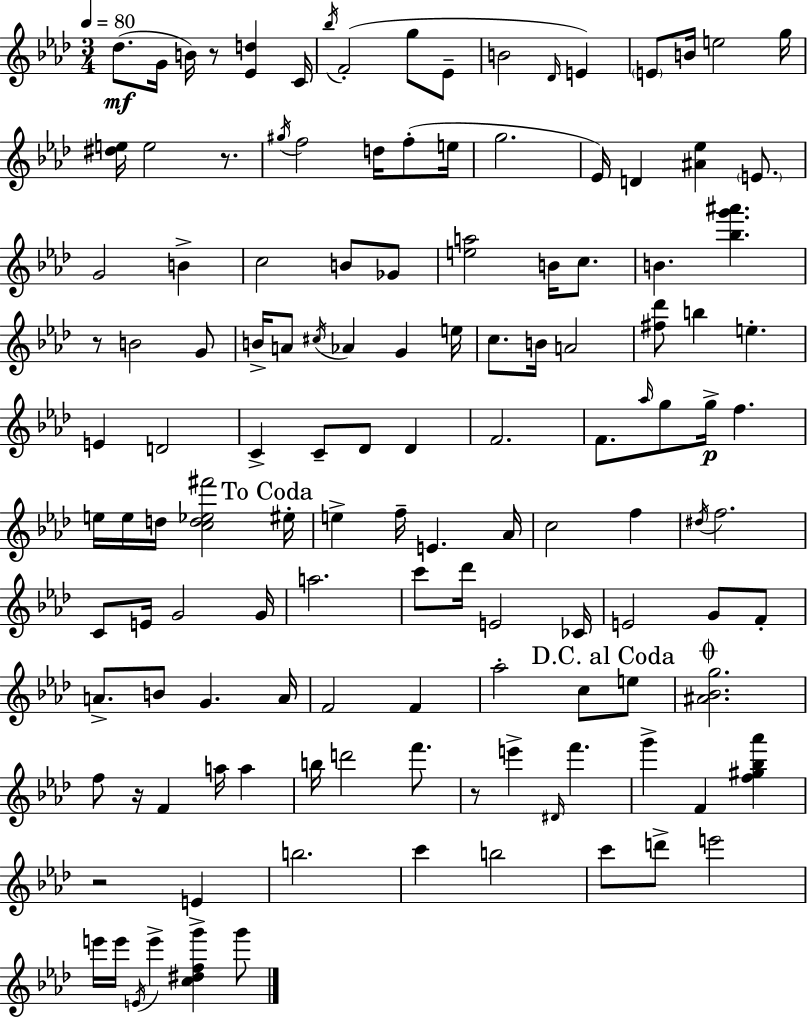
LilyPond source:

{
  \clef treble
  \numericTimeSignature
  \time 3/4
  \key f \minor
  \tempo 4 = 80
  des''8.(\mf g'16 b'16) r8 <ees' d''>4 c'16 | \acciaccatura { bes''16 } f'2-.( g''8 ees'8-- | b'2 \grace { des'16 }) e'4 | \parenthesize e'8 b'16 e''2 g''16 | \break <dis'' e''>16 e''2 r8. | \acciaccatura { gis''16 } f''2 d''16 f''8-.( e''16 | g''2. | ees'16) d'4 <ais' ees''>4 \parenthesize e'8. | \break g'2 b'4-> | c''2 b'8 ges'8 | <e'' a''>2 b'16 c''8. | b'4. <bes'' g''' ais'''>4. | \break r8 b'2 g'8 | b'16-> a'8 \acciaccatura { cis''16 } aes'4 g'4 e''16 | c''8. b'16 a'2 | <fis'' des'''>8 b''4 e''4.-. | \break e'4 d'2 | c'4-> c'8-- des'8 des'4 | f'2. | f'8. \grace { aes''16 } g''8 g''16->\p f''4. | \break e''16 e''16 d''16 <c'' d'' ees'' fis'''>2 eis''16-. | \once \override Score.RehearsalMark.break-visibility = #begin-of-line-invisible \once \override Score.RehearsalMark.self-alignment-X = #RIGHT \mark "To Coda" e''4-> f''16-- e'4. aes'16 | c''2 f''4 | \acciaccatura { dis''16 } f''2. | \break c'8 e'16 g'2 g'16 | a''2. | c'''8 des'''16 e'2 ces'16 | e'2 g'8 f'8-. | \break a'8.-> b'8 g'4. a'16 | f'2 f'4 | aes''2-. c''8 e''8 | \once \override Score.RehearsalMark.break-visibility = #begin-of-line-invisible \once \override Score.RehearsalMark.self-alignment-X = #RIGHT \mark "D.C. al Coda" <>^\markup { \musicglyph "scripts.coda" } <ais' bes' g''>2. | \break f''8 r16 f'4 a''16 a''4 | b''16 d'''2 f'''8. | r8 e'''4-> \grace { dis'16 } f'''4. | g'''4-> f'4 <f'' gis'' bes'' aes'''>4 | \break r2 e'4-> | b''2. | c'''4 b''2 | c'''8 d'''8-> e'''2 | \break e'''16 e'''16 \acciaccatura { e'16 } e'''4-> <c'' dis'' f'' g'''>4 g'''8 | \bar "|."
}